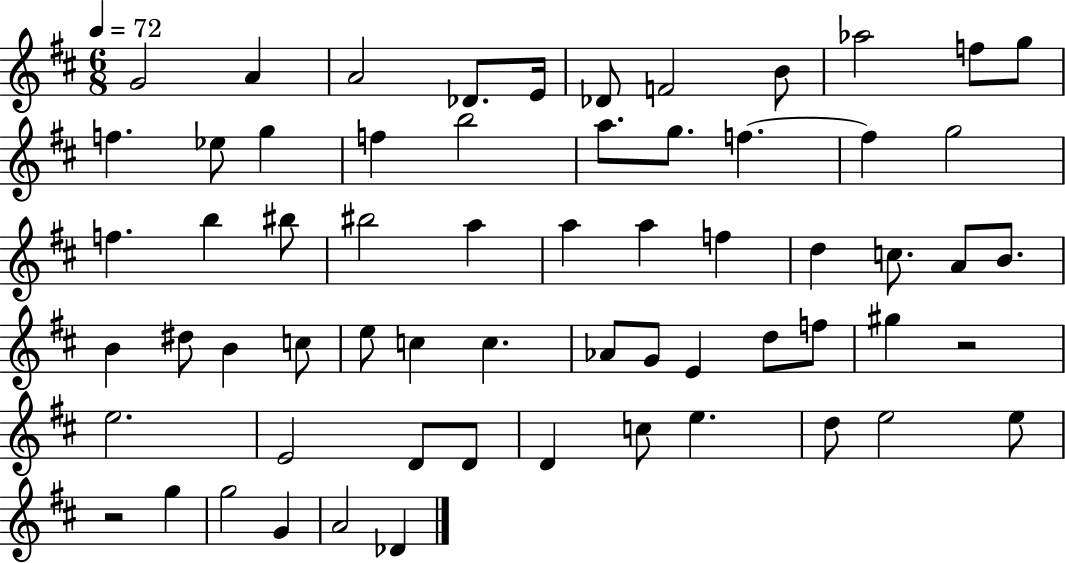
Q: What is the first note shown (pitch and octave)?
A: G4